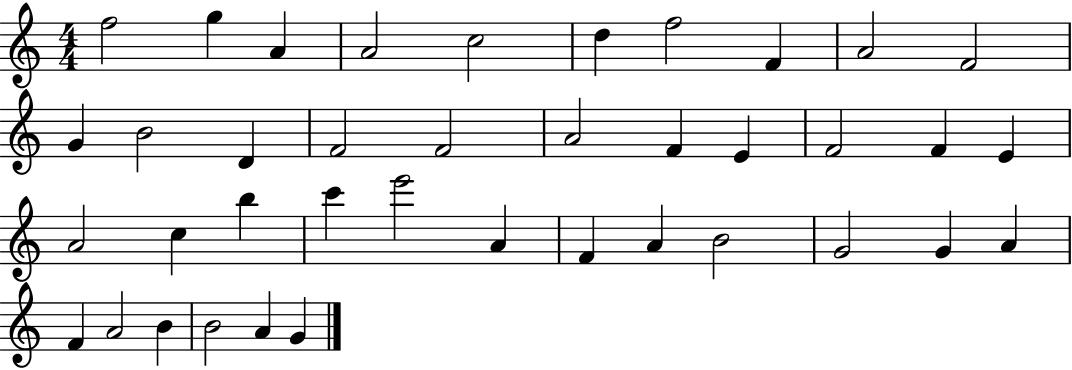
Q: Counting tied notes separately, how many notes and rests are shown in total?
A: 39